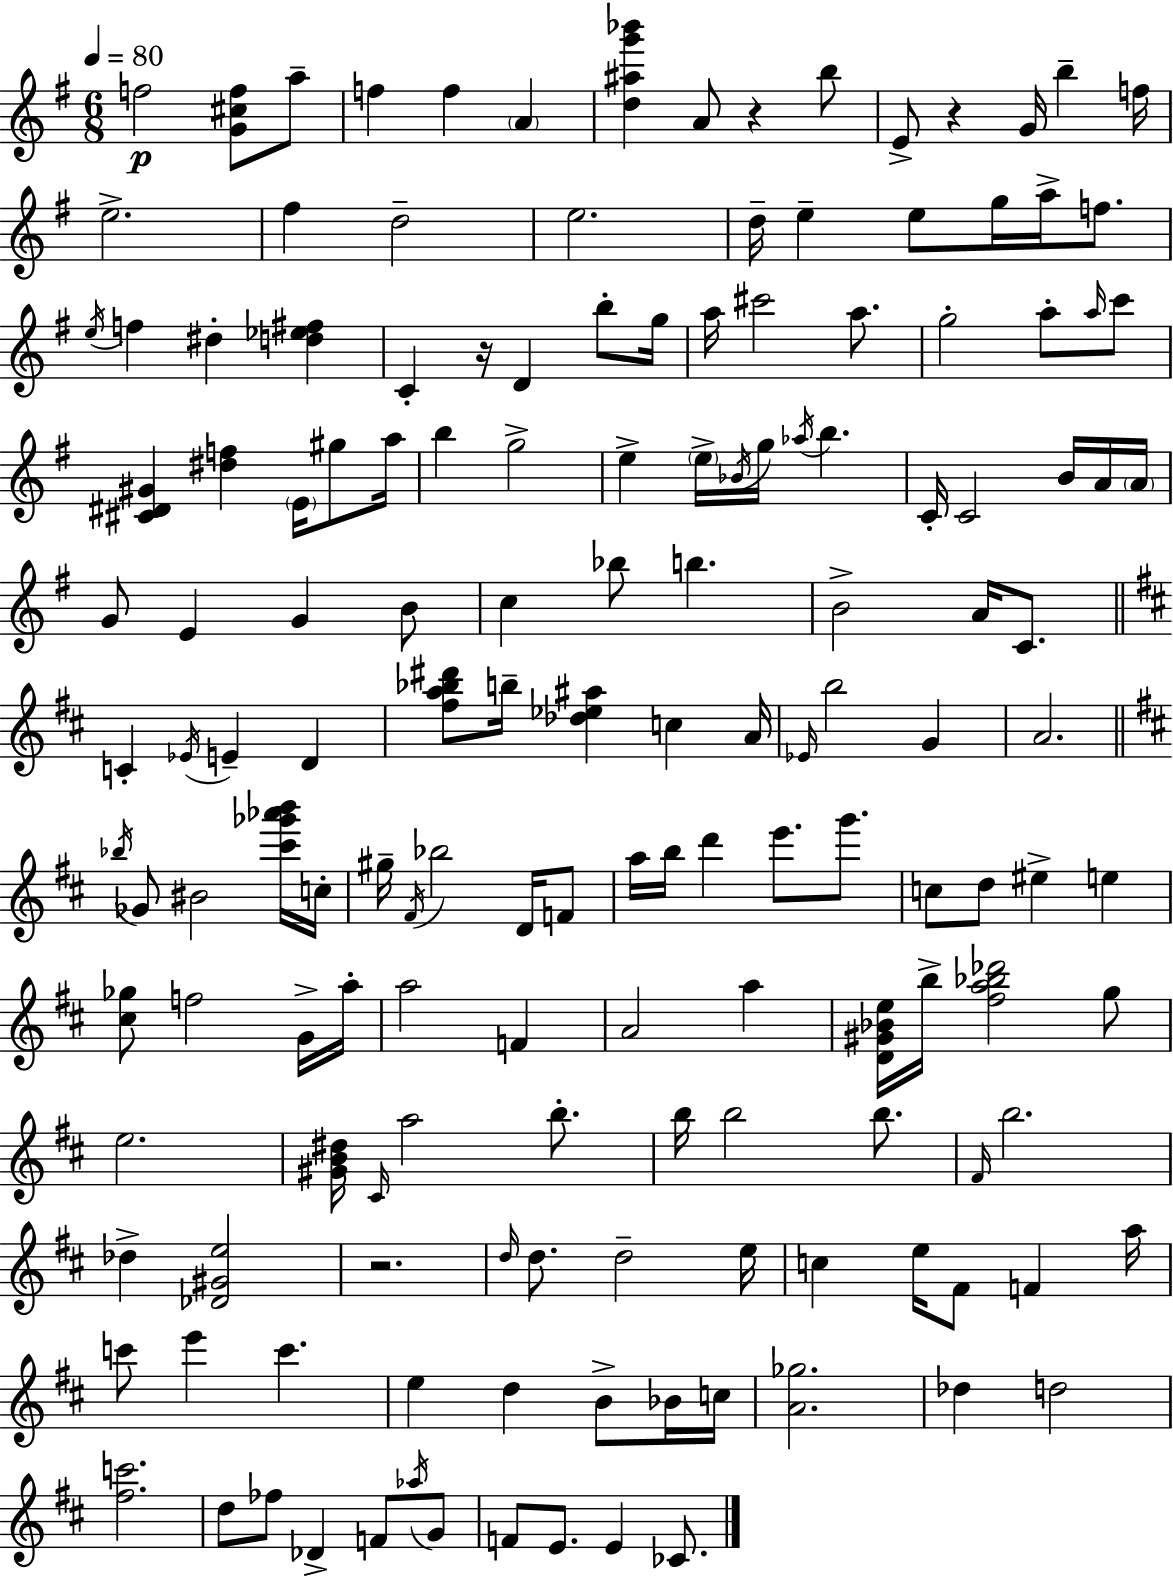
{
  \clef treble
  \numericTimeSignature
  \time 6/8
  \key e \minor
  \tempo 4 = 80
  f''2\p <g' cis'' f''>8 a''8-- | f''4 f''4 \parenthesize a'4 | <d'' ais'' g''' bes'''>4 a'8 r4 b''8 | e'8-> r4 g'16 b''4-- f''16 | \break e''2.-> | fis''4 d''2-- | e''2. | d''16-- e''4-- e''8 g''16 a''16-> f''8. | \break \acciaccatura { e''16 } f''4 dis''4-. <d'' ees'' fis''>4 | c'4-. r16 d'4 b''8-. g''16 | a''16 cis'''2 a''8. | g''2-. a''8-. \grace { a''16 } c'''8 | \break <cis' dis' gis'>4 <dis'' f''>4 \parenthesize e'16 gis''8 a''16 | b''4 g''2-> | e''4-> \parenthesize e''16-> \acciaccatura { bes'16 } g''16 \acciaccatura { aes''16 } b''4. | c'16-. c'2 b'16 a'16 \parenthesize a'16 | \break g'8 e'4 g'4 b'8 | c''4 bes''8 b''4. | b'2-> a'16 c'8. | \bar "||" \break \key b \minor c'4-. \acciaccatura { ees'16 } e'4-- d'4 | <fis'' a'' bes'' dis'''>8 b''16-- <des'' ees'' ais''>4 c''4 a'16 | \grace { ees'16 } b''2 g'4 | a'2. | \break \bar "||" \break \key d \major \acciaccatura { bes''16 } ges'8 bis'2 <cis''' ges''' aes''' b'''>16 c''16-. | gis''16-- \acciaccatura { fis'16 } bes''2 d'16 f'8 | a''16 b''16 d'''4 e'''8. g'''8. | c''8 d''8 eis''4-> e''4 | \break <cis'' ges''>8 f''2 g'16-> a''16-. | a''2 f'4 | a'2 a''4 | <d' gis' bes' e''>16 b''16-> <fis'' a'' bes'' des'''>2 g''8 | \break e''2. | <gis' b' dis''>16 \grace { cis'16 } a''2 b''8.-. | b''16 b''2 b''8. | \grace { fis'16 } b''2. | \break des''4-> <des' gis' e''>2 | r2. | \grace { d''16 } d''8. d''2-- e''16 | c''4 e''16 fis'8 f'4 a''16 | \break c'''8 e'''4 c'''4. | e''4 d''4 b'8-> bes'16 c''16 | <a' ges''>2. | des''4 d''2 | \break <fis'' c'''>2. | d''8 fes''8 des'4-> f'8 \acciaccatura { aes''16 } g'8 | f'8 e'8. e'4 ces'8. | \bar "|."
}